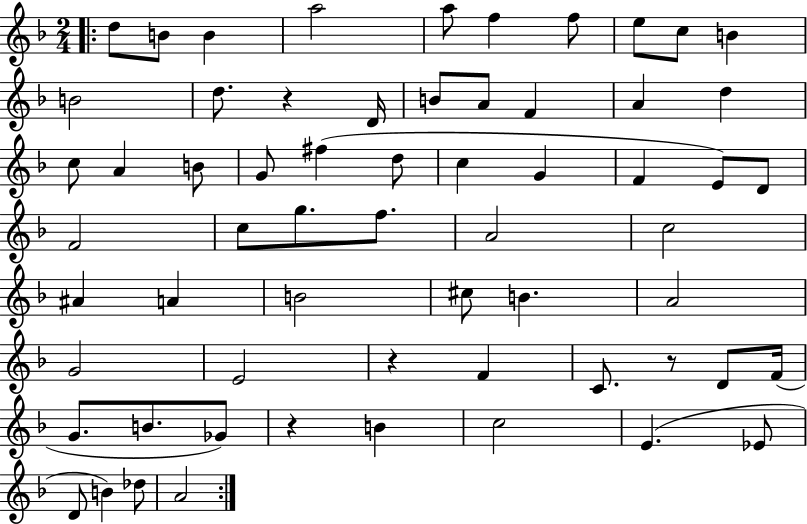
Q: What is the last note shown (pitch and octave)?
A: A4